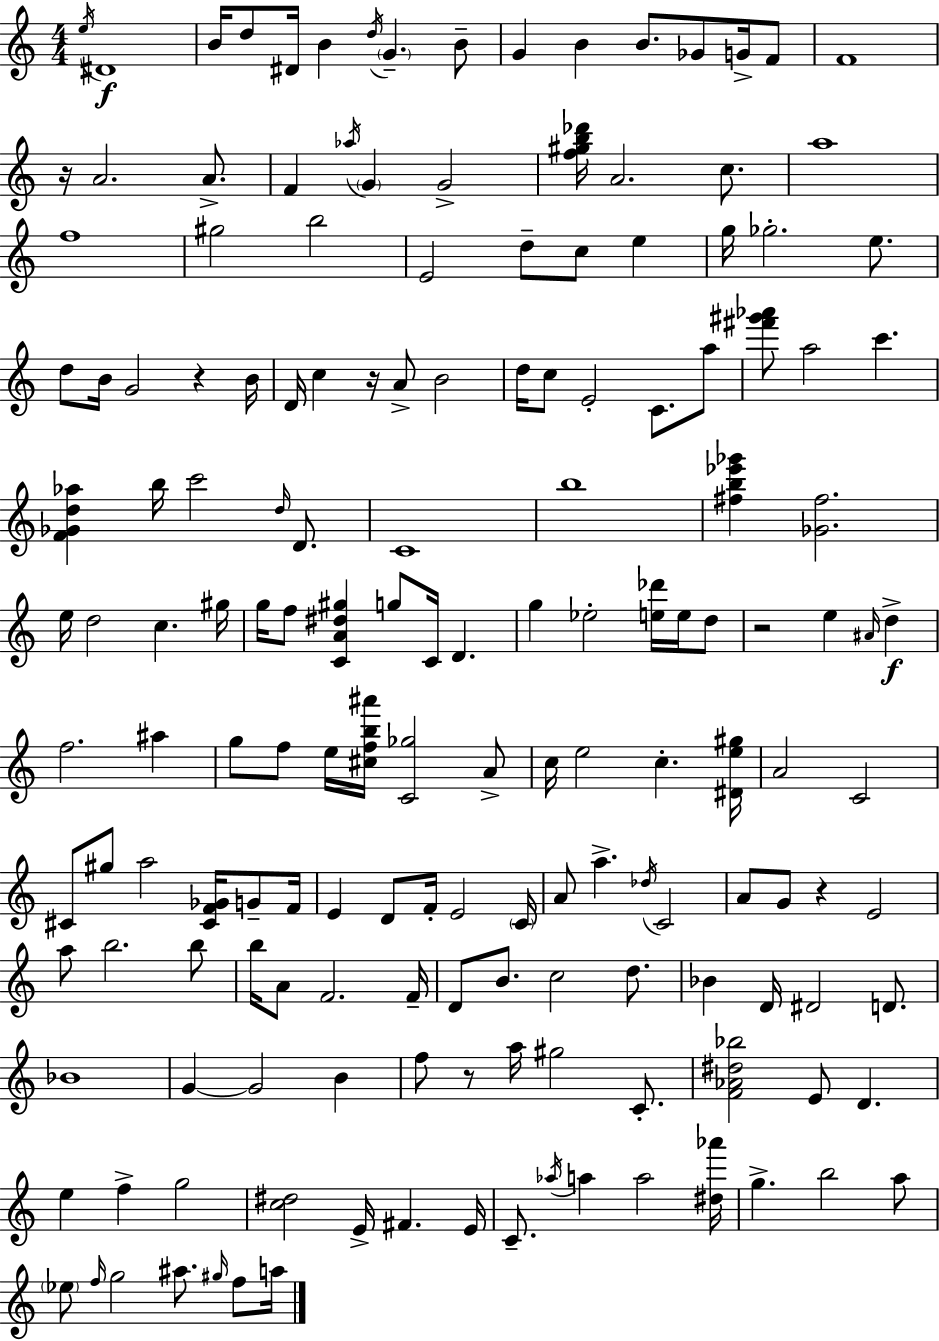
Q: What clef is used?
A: treble